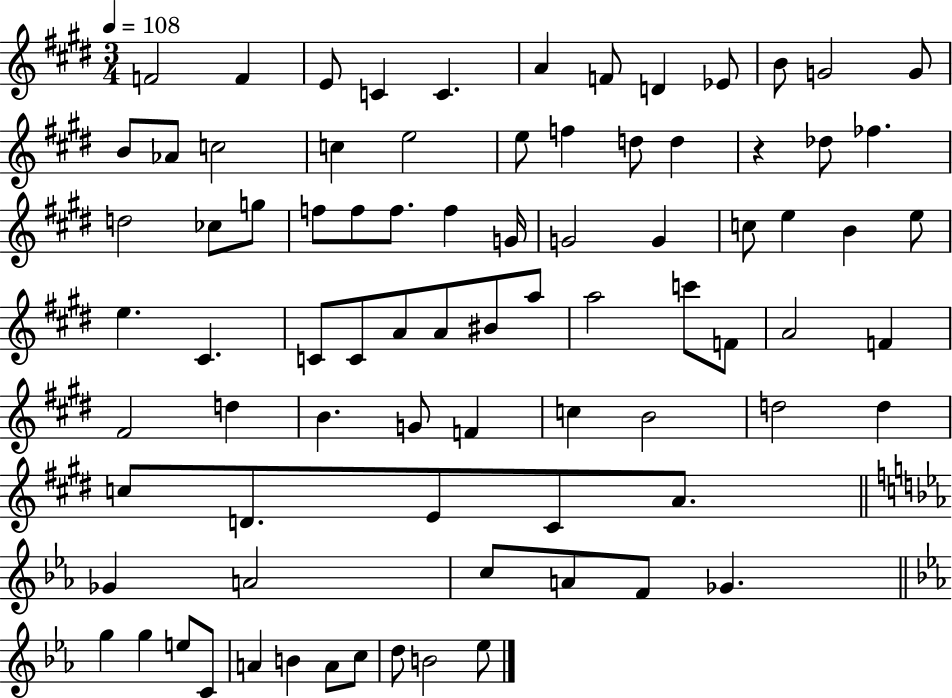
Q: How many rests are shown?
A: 1